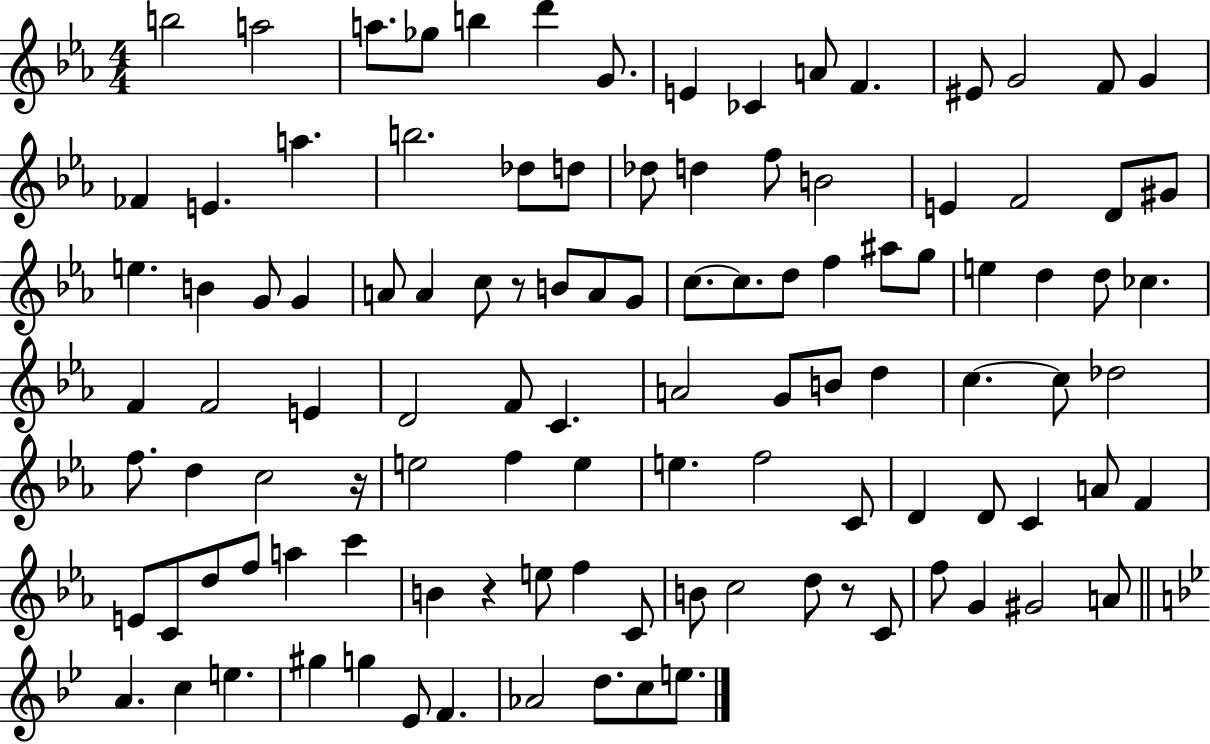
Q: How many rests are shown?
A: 4